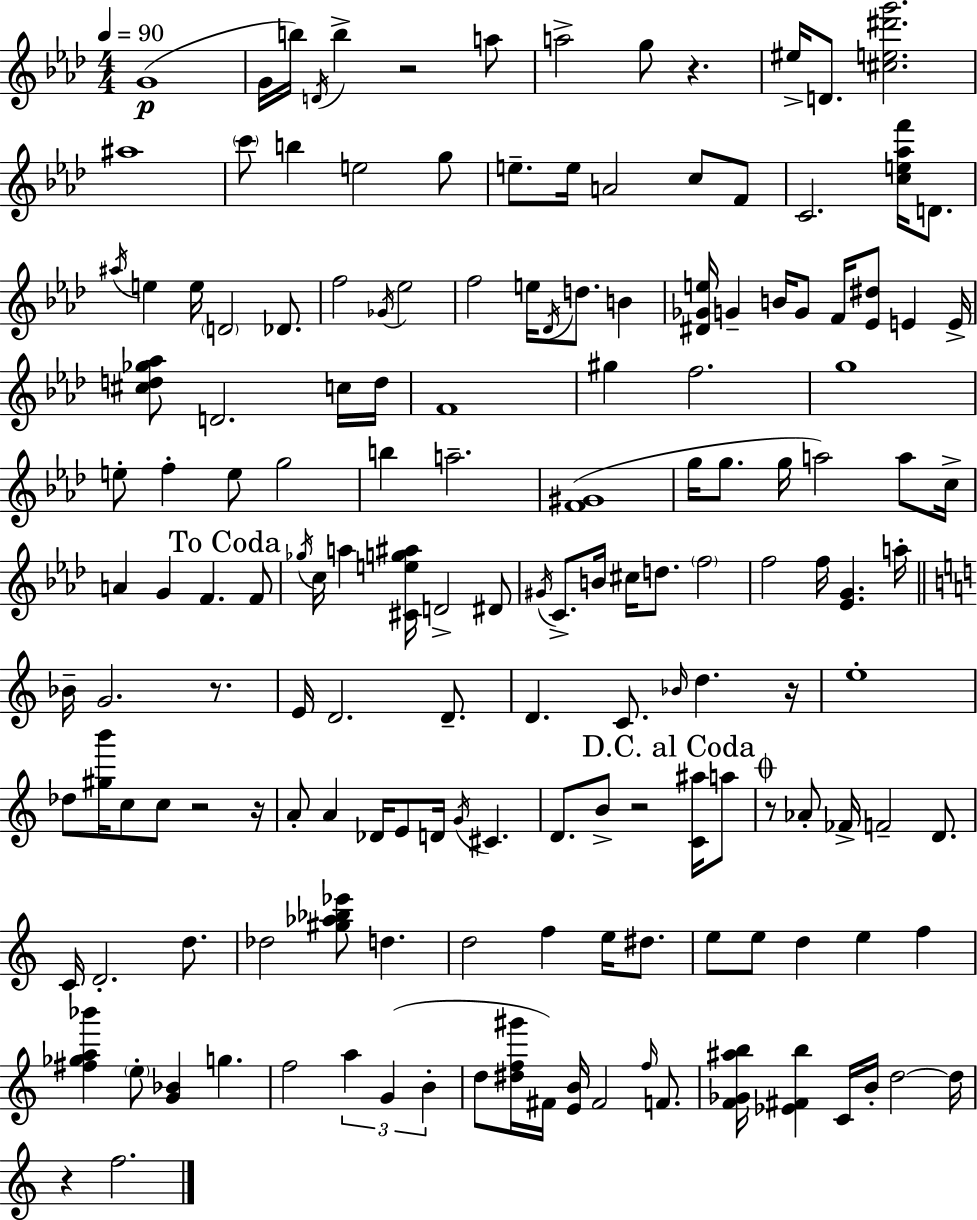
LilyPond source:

{
  \clef treble
  \numericTimeSignature
  \time 4/4
  \key aes \major
  \tempo 4 = 90
  g'1(\p | g'16 b''16) \acciaccatura { d'16 } b''4-> r2 a''8 | a''2-> g''8 r4. | eis''16-> d'8. <cis'' e'' dis''' g'''>2. | \break ais''1 | \parenthesize c'''8 b''4 e''2 g''8 | e''8.-- e''16 a'2 c''8 f'8 | c'2. <c'' e'' aes'' f'''>16 d'8. | \break \acciaccatura { ais''16 } e''4 e''16 \parenthesize d'2 des'8. | f''2 \acciaccatura { ges'16 } ees''2 | f''2 e''16 \acciaccatura { des'16 } d''8. b'4 | <dis' ges' e''>16 g'4-- b'16 g'8 f'16 <ees' dis''>8 e'4 e'16-> | \break <cis'' d'' ges'' aes''>8 d'2. c''16 d''16 | f'1 | gis''4 f''2. | g''1 | \break e''8-. f''4-. e''8 g''2 | b''4 a''2.-- | <f' gis'>1( | g''16 g''8. g''16 a''2) a''8 c''16-> | \break a'4 g'4 f'4. f'8 | \once \override Score.RehearsalMark.break-visibility = #begin-of-line-invisible \once \override Score.RehearsalMark.self-alignment-X = #RIGHT \mark "To Coda" \acciaccatura { ges''16 } c''16 a''4 <cis' e'' g'' ais''>16 d'2-> dis'8 | \acciaccatura { gis'16 } c'8.-> b'16 cis''16 d''8. \parenthesize f''2 | f''2 f''16 <ees' g'>4. a''16-. | \break \bar "||" \break \key c \major bes'16-- g'2. r8. | e'16 d'2. d'8.-- | d'4. c'8. \grace { bes'16 } d''4. r16 | e''1-. | \break des''8 <gis'' b'''>16 c''8 c''8 r2 r16 | a'8-. a'4 des'16 e'8 d'16 \acciaccatura { g'16 } cis'4. | d'8. b'8-> r2 <c' ais''>16 a''8 | \once \override Score.RehearsalMark.break-visibility = #begin-of-line-invisible \once \override Score.RehearsalMark.self-alignment-X = #RIGHT \mark "D.C. al Coda" <>^\markup { \musicglyph "scripts.coda" } r8 aes'8-. fes'16-> f'2-- d'8. | \break c'16 d'2.-. d''8. | des''2 <gis'' aes'' bes'' ees'''>8 d''4. | d''2 f''4 e''16 dis''8. | e''8 e''8 d''4 e''4 f''4 | \break <fis'' ges'' a'' bes'''>4 \parenthesize e''8-. <g' bes'>4 g''4. | f''2 \tuplet 3/2 { a''4 g'4( b'4-. } | d''8 <dis'' f'' gis'''>16 fis'16) <e' b'>16 fis'2 \grace { f''16 } f'8. | <f' ges' ais'' b''>16 <ees' fis' b''>4 c'16 b'16-. d''2~ d''16 | \break r4 f''2. | \bar "|."
}